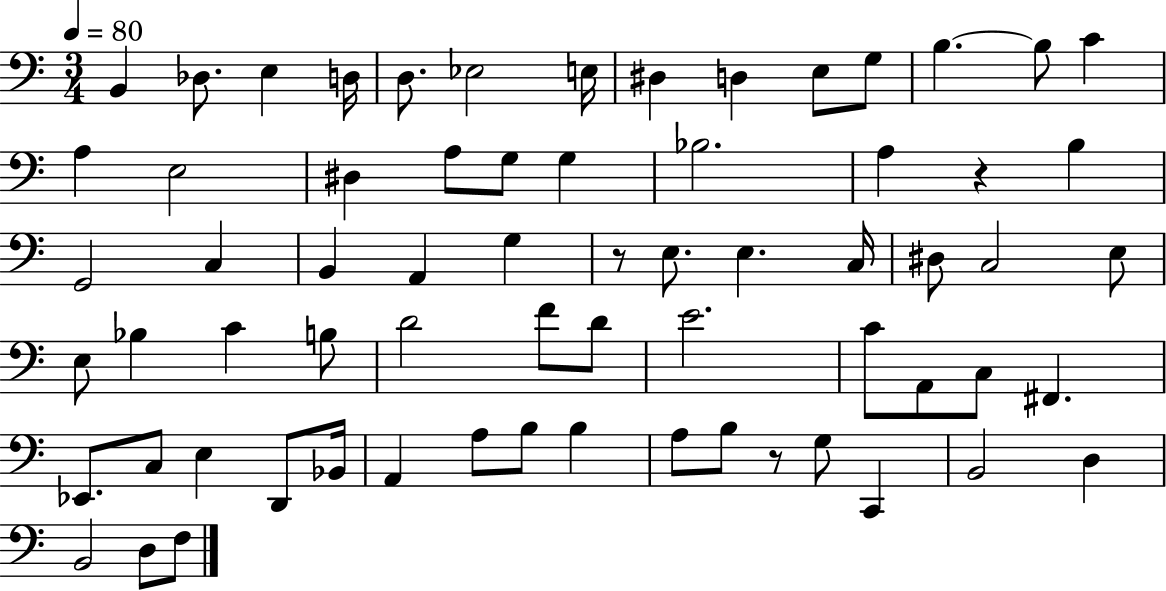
B2/q Db3/e. E3/q D3/s D3/e. Eb3/h E3/s D#3/q D3/q E3/e G3/e B3/q. B3/e C4/q A3/q E3/h D#3/q A3/e G3/e G3/q Bb3/h. A3/q R/q B3/q G2/h C3/q B2/q A2/q G3/q R/e E3/e. E3/q. C3/s D#3/e C3/h E3/e E3/e Bb3/q C4/q B3/e D4/h F4/e D4/e E4/h. C4/e A2/e C3/e F#2/q. Eb2/e. C3/e E3/q D2/e Bb2/s A2/q A3/e B3/e B3/q A3/e B3/e R/e G3/e C2/q B2/h D3/q B2/h D3/e F3/e